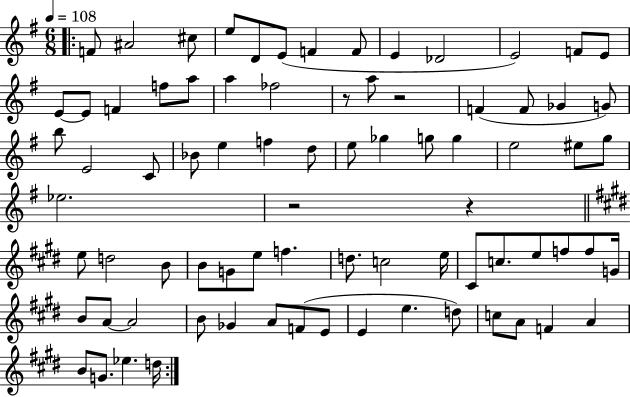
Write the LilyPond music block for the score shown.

{
  \clef treble
  \numericTimeSignature
  \time 6/8
  \key g \major
  \tempo 4 = 108
  \repeat volta 2 { \bar ".|:" f'8 ais'2 cis''8 | e''8 d'8 e'8( f'4 f'8 | e'4 des'2 | e'2) f'8 e'8 | \break e'8~ e'8 f'4 f''8 a''8 | a''4 fes''2 | r8 a''8 r2 | f'4( f'8 ges'4 g'8) | \break b''8 e'2 c'8 | bes'8 e''4 f''4 d''8 | e''8 ges''4 g''8 g''4 | e''2 eis''8 g''8 | \break ees''2. | r2 r4 | \bar "||" \break \key e \major e''8 d''2 b'8 | b'8 g'8 e''8 f''4. | d''8. c''2 e''16 | cis'8 c''8. e''8 f''8 f''8 g'16 | \break b'8 a'8~ a'2 | b'8 ges'4 a'8 f'8( e'8 | e'4 e''4. d''8) | c''8 a'8 f'4 a'4 | \break b'8 g'8. ees''4. d''16 | }
}